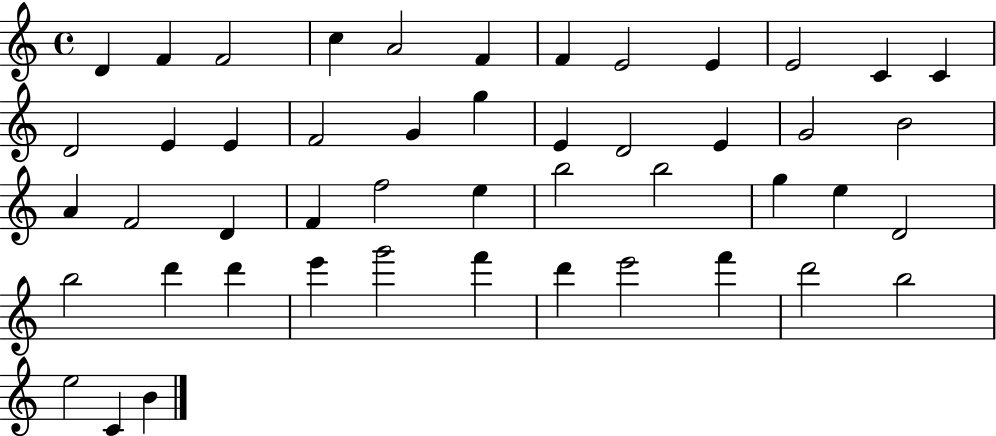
X:1
T:
M:C
L:1/8
K:C
D2 F2 F4 | c2 A4 F2 | F2 E4 E2 | E4 C2 C2 |
D4 E2 E2 | F4 G2 g2 | E2 D4 E2 | G4 B4 |
A2 F4 D2 | F2 f4 e2 | b4 b4 | g2 e2 D4 |
b4 d'2 d'2 | e'2 g'4 f'2 | d'2 e'4 f'2 | d'4 b4 |
e4 C2 B2 |]